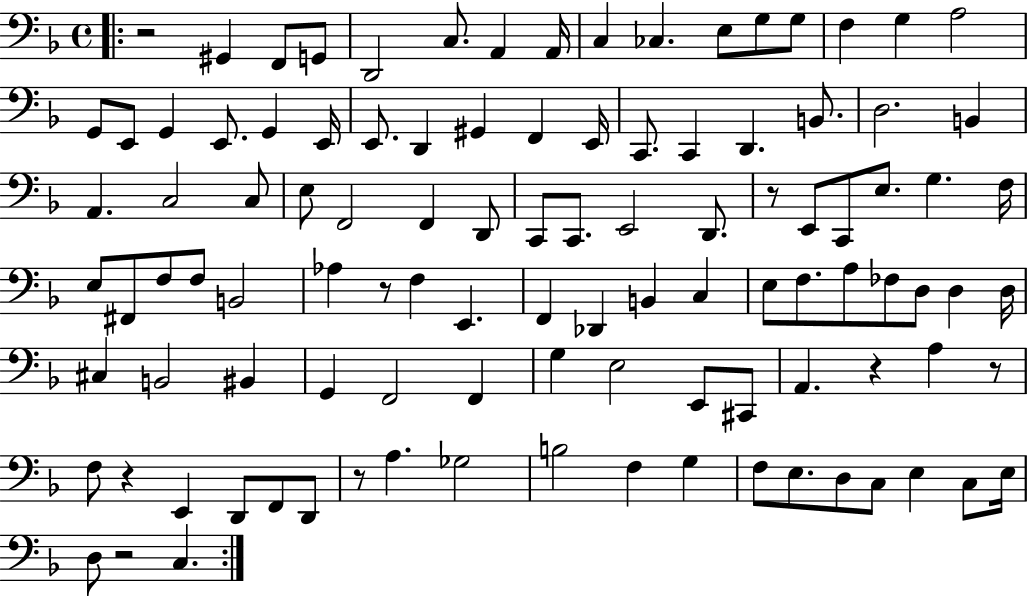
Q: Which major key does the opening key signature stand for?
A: F major